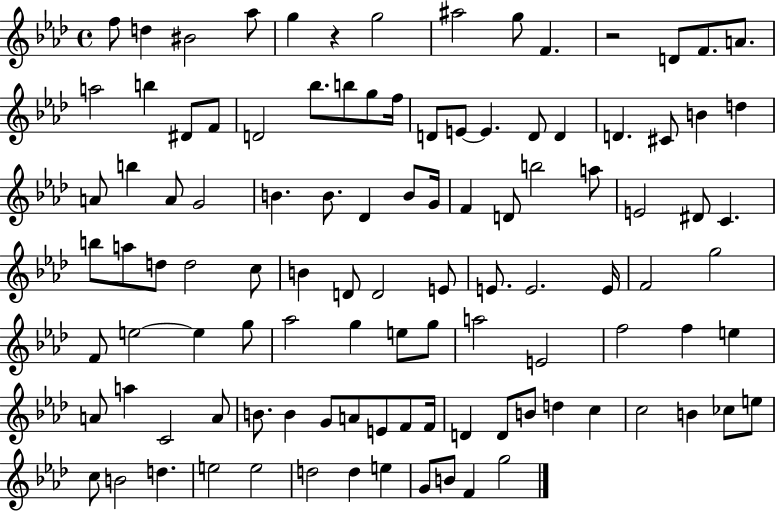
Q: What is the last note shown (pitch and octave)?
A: G5